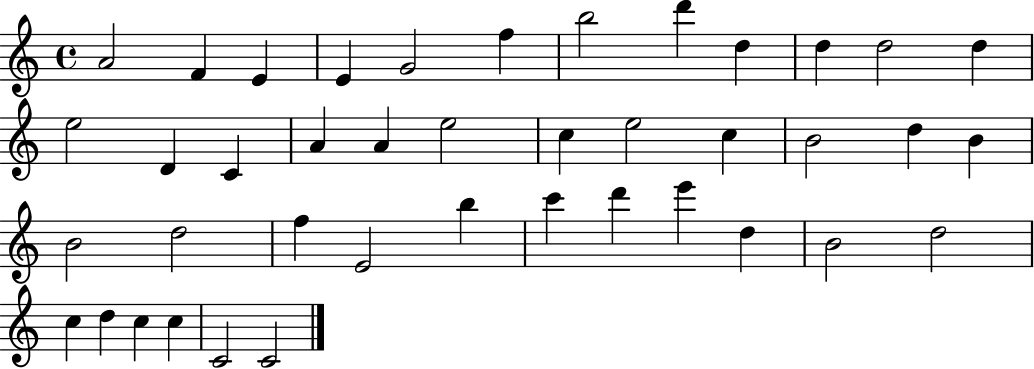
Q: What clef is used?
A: treble